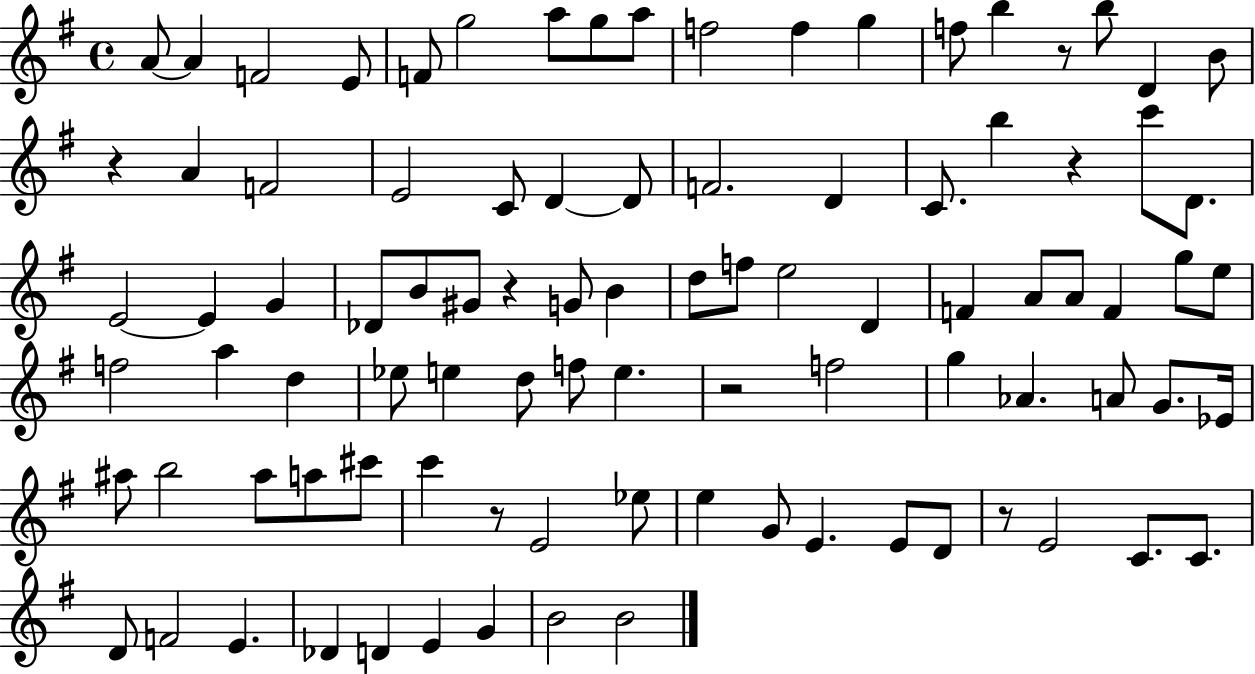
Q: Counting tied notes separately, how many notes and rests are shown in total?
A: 93